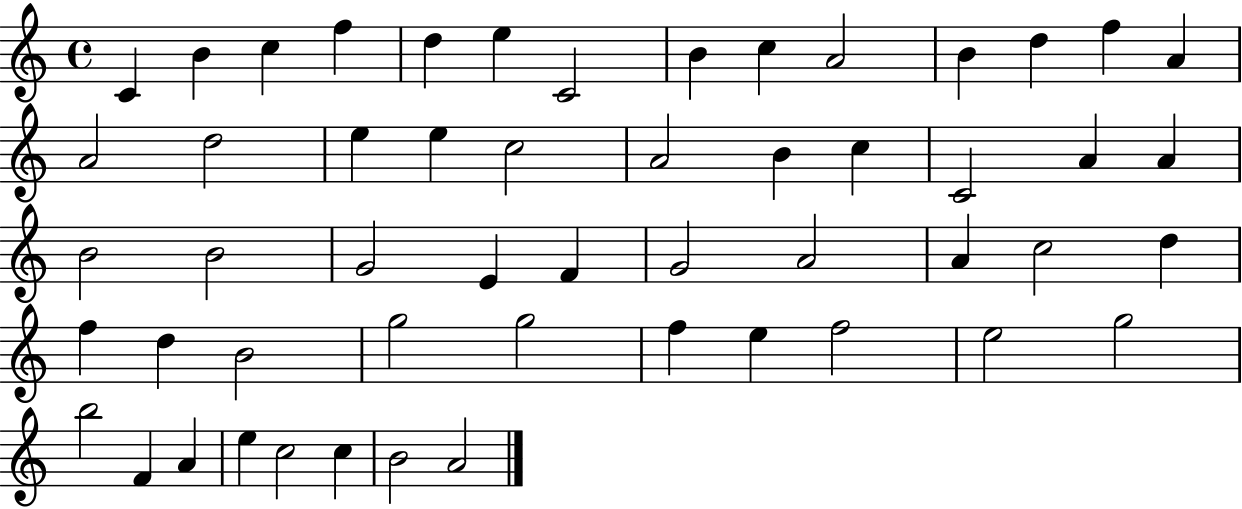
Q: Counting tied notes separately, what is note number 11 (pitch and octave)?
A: B4